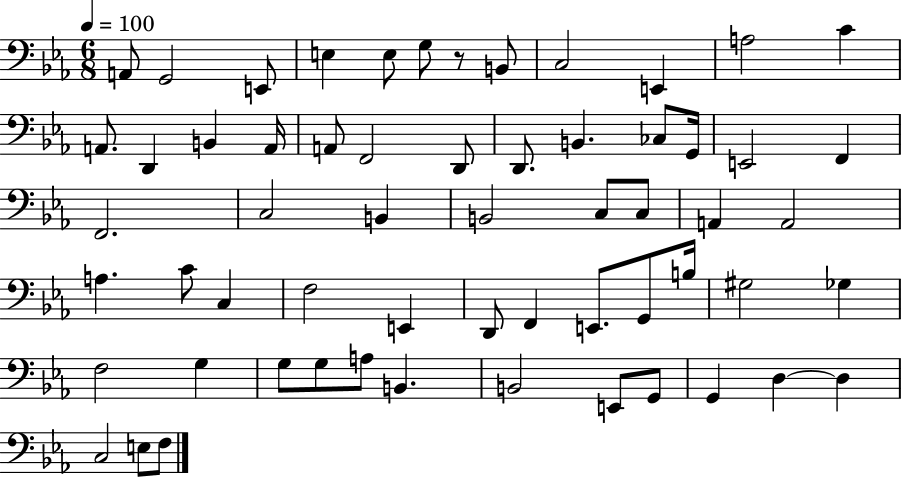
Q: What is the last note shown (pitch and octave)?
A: F3